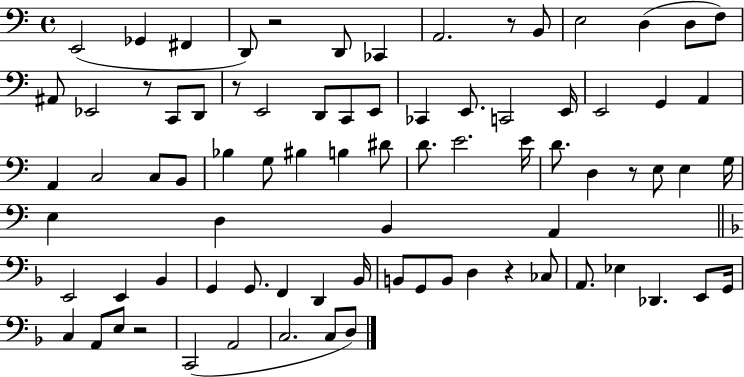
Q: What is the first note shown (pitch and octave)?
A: E2